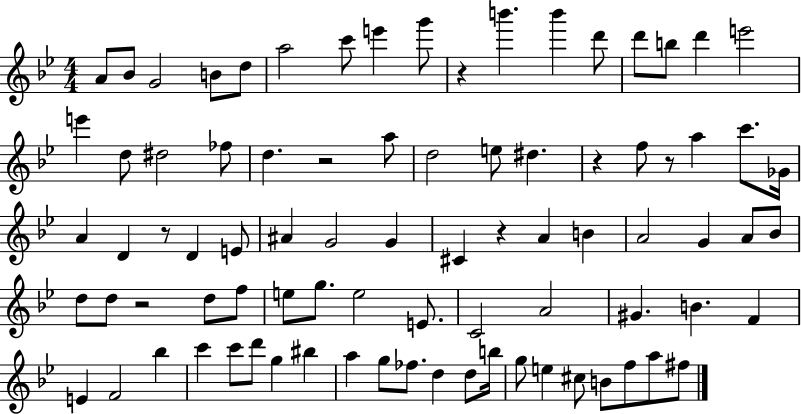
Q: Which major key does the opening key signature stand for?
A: Bb major